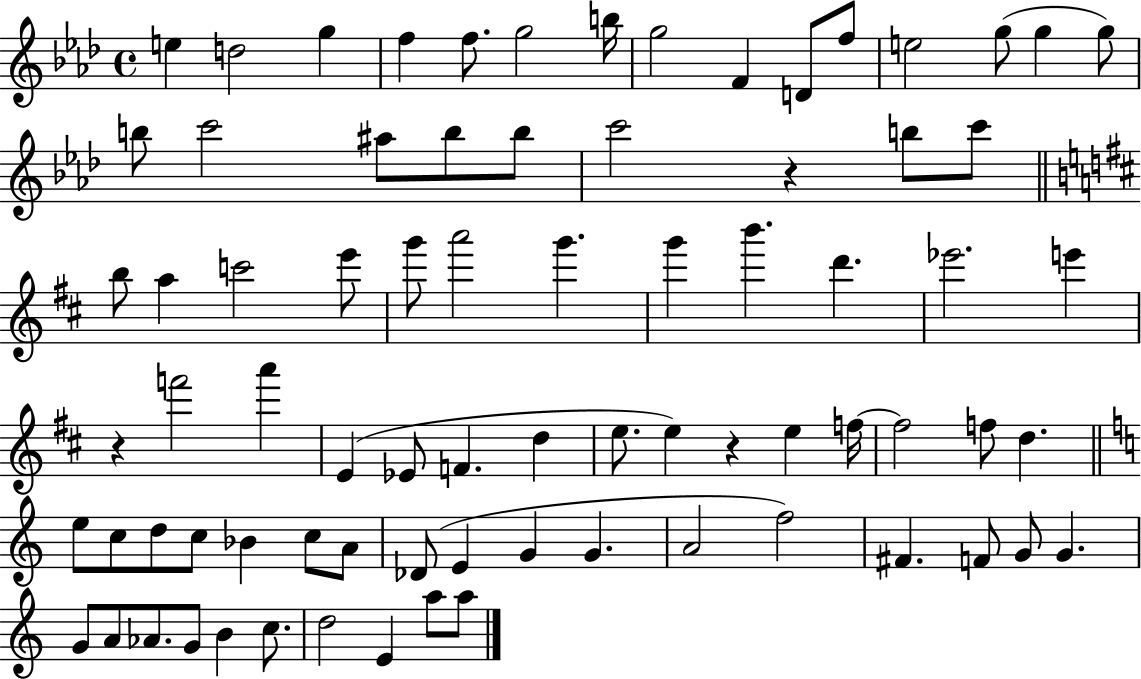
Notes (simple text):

E5/q D5/h G5/q F5/q F5/e. G5/h B5/s G5/h F4/q D4/e F5/e E5/h G5/e G5/q G5/e B5/e C6/h A#5/e B5/e B5/e C6/h R/q B5/e C6/e B5/e A5/q C6/h E6/e G6/e A6/h G6/q. G6/q B6/q. D6/q. Eb6/h. E6/q R/q F6/h A6/q E4/q Eb4/e F4/q. D5/q E5/e. E5/q R/q E5/q F5/s F5/h F5/e D5/q. E5/e C5/e D5/e C5/e Bb4/q C5/e A4/e Db4/e E4/q G4/q G4/q. A4/h F5/h F#4/q. F4/e G4/e G4/q. G4/e A4/e Ab4/e. G4/e B4/q C5/e. D5/h E4/q A5/e A5/e